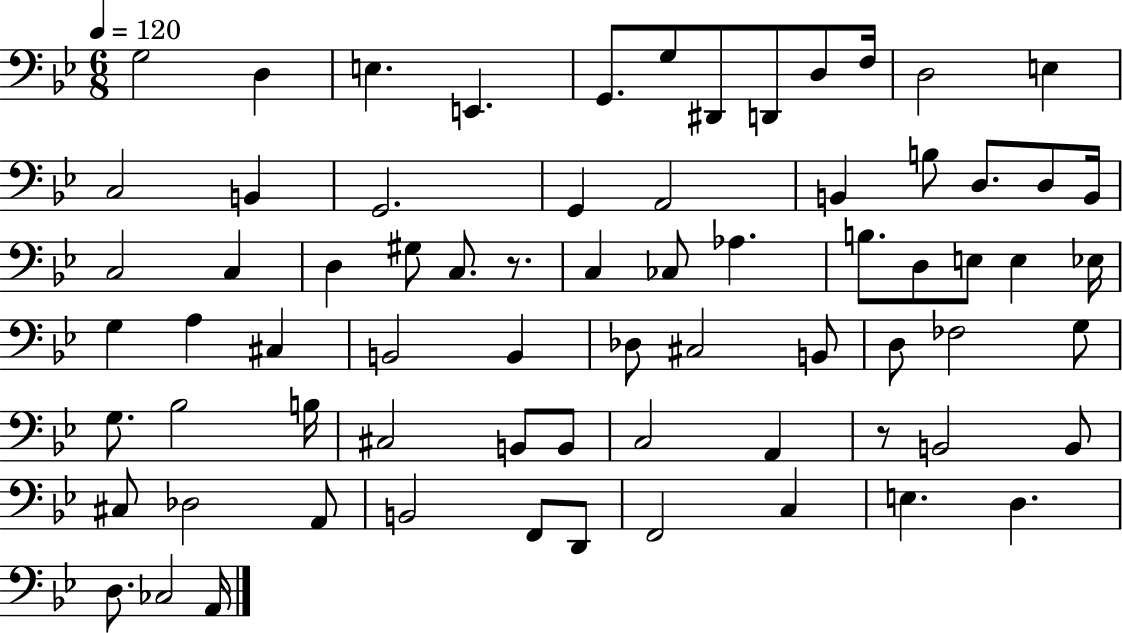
X:1
T:
M:6/8
L:1/8
Q:1/4=120
K:Bb clef=bass
G,4 D,2 | =E,3 =E,,3 | G,,3/2 G, ^D,, =D,, =D, F,/2 | D,4 =E,2 |
C,4 =B,,2 | G,,6 | G,,2 A,,4 | =B,,2 =B, D,3/2 D, =B,,/2 |
C,4 C,2 | D,2 ^G, C,3/2 z3/2 | C,2 _C, _A,3 | =B,3/2 D, =E, =E,2 _E,/2 |
G,2 A,2 ^C,2 | =B,,4 =B,,2 | _D, ^C,4 =B,, | D, _F,4 G, |
G,3/2 B,4 =B,/2 | ^C,4 =B,, =B,, | C,4 A,,2 | z =B,,4 =B,, |
^C, _D,4 A,, | =B,,4 F,, D,, | F,,4 C,2 | =E,3 D,3 |
D,3/2 _C,4 A,,/2 |]